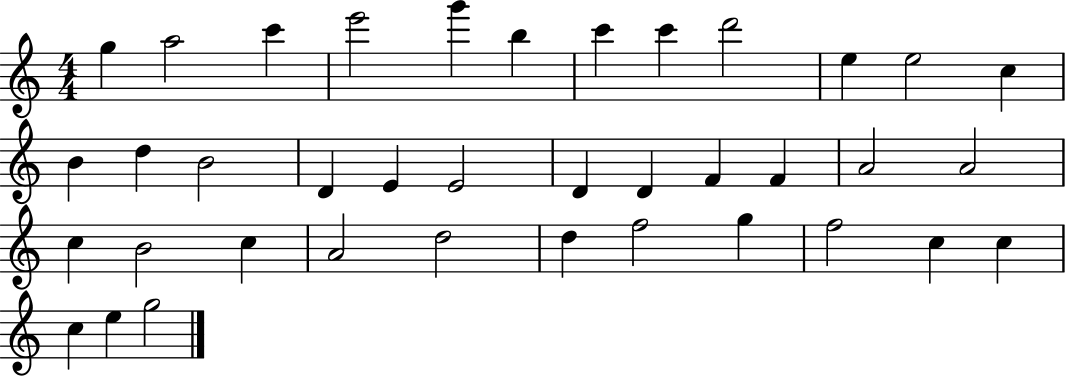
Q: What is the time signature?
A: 4/4